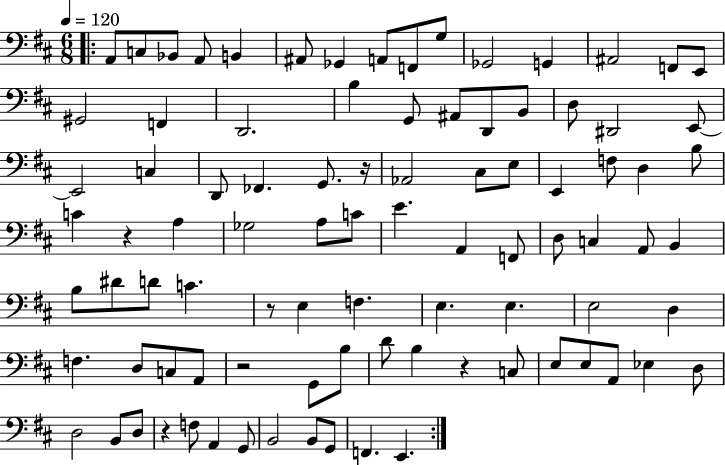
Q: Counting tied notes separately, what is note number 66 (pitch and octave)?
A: B3